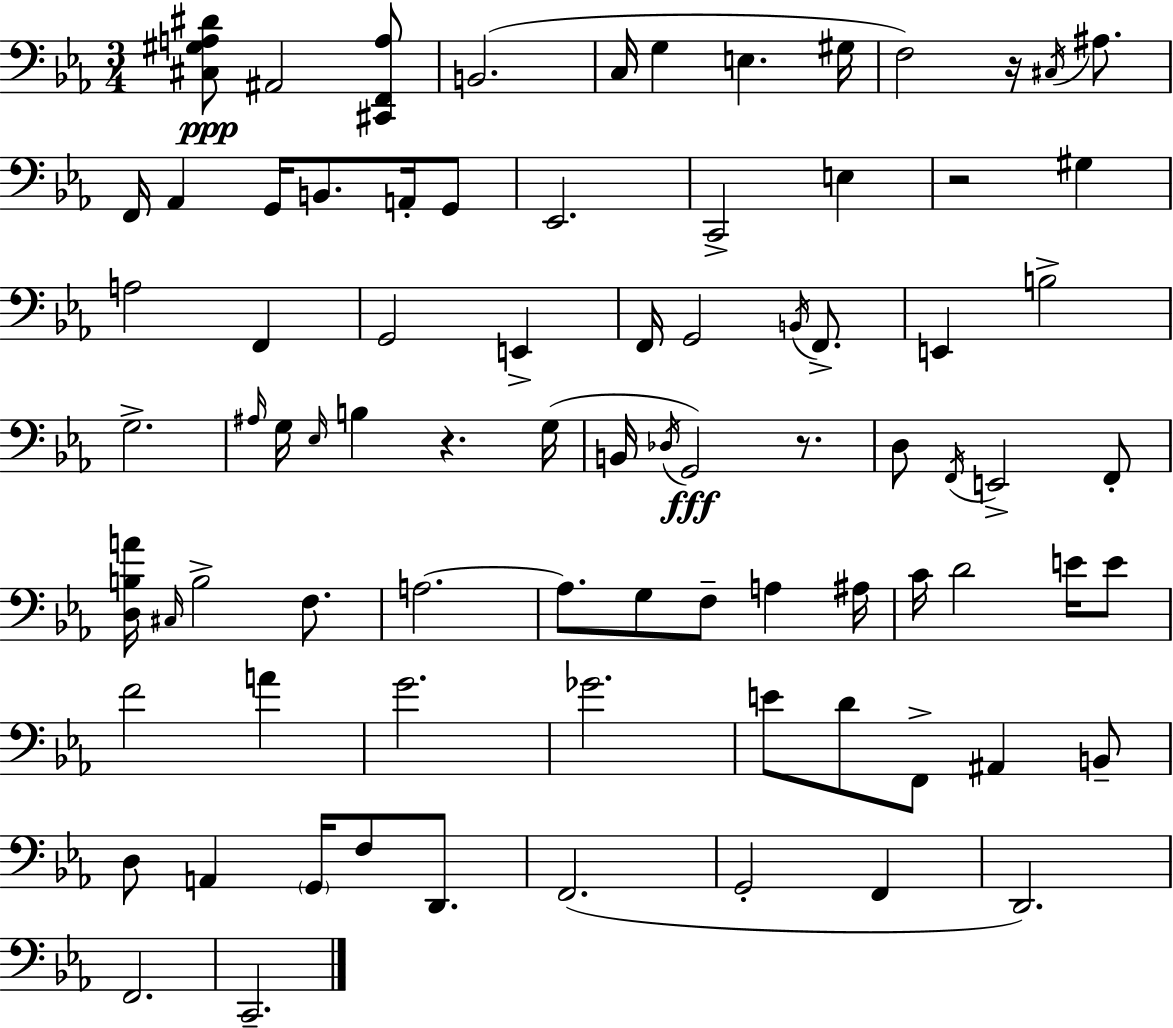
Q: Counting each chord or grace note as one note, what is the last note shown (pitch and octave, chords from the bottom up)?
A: C2